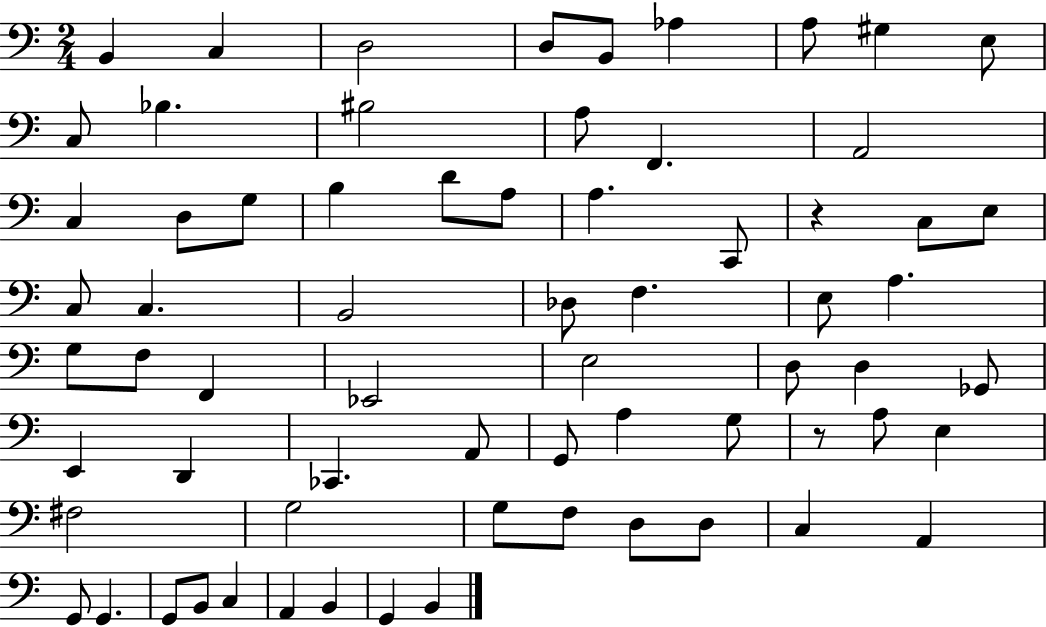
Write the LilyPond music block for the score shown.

{
  \clef bass
  \numericTimeSignature
  \time 2/4
  \key c \major
  b,4 c4 | d2 | d8 b,8 aes4 | a8 gis4 e8 | \break c8 bes4. | bis2 | a8 f,4. | a,2 | \break c4 d8 g8 | b4 d'8 a8 | a4. c,8 | r4 c8 e8 | \break c8 c4. | b,2 | des8 f4. | e8 a4. | \break g8 f8 f,4 | ees,2 | e2 | d8 d4 ges,8 | \break e,4 d,4 | ces,4. a,8 | g,8 a4 g8 | r8 a8 e4 | \break fis2 | g2 | g8 f8 d8 d8 | c4 a,4 | \break g,8 g,4. | g,8 b,8 c4 | a,4 b,4 | g,4 b,4 | \break \bar "|."
}